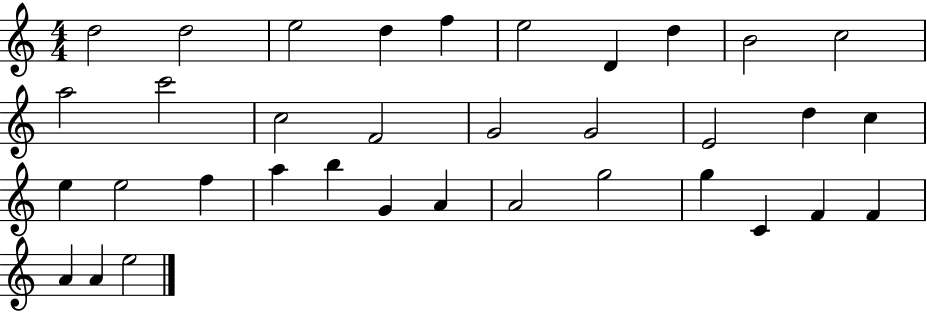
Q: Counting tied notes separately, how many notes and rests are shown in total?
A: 35